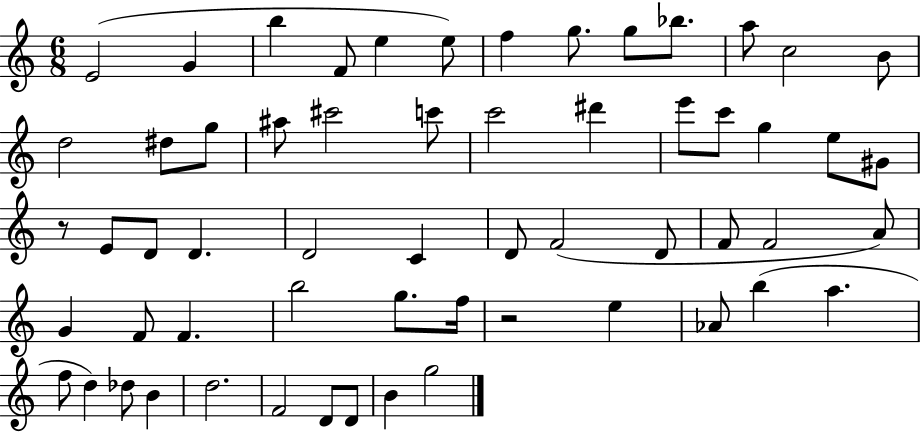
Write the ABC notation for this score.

X:1
T:
M:6/8
L:1/8
K:C
(E4 G2 | b2 F e2 e) | f2 g3/2 g _b3/2 | a c4 B |
d4 ^d g | ^a ^c'4 =c' | c'4 ^d'2 | e' c' g2 e ^G |
z E D D3 | D4 C2 | D (F4 D | F F4 A) |
G2 F F3 | b4 g3/2 f/2 | z4 e2 | _A (b2 =a3 |
f d2) _d B2 | d6 | F4 D D | B2 g4 |]